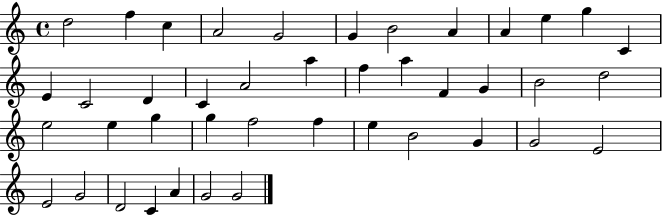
D5/h F5/q C5/q A4/h G4/h G4/q B4/h A4/q A4/q E5/q G5/q C4/q E4/q C4/h D4/q C4/q A4/h A5/q F5/q A5/q F4/q G4/q B4/h D5/h E5/h E5/q G5/q G5/q F5/h F5/q E5/q B4/h G4/q G4/h E4/h E4/h G4/h D4/h C4/q A4/q G4/h G4/h